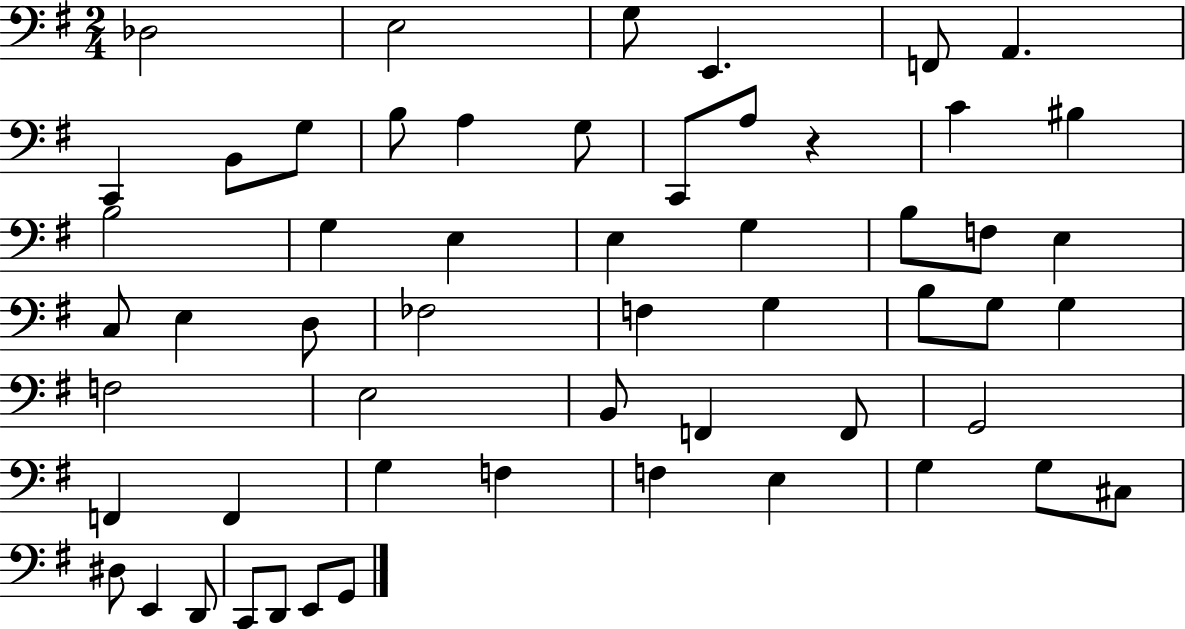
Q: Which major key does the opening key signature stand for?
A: G major